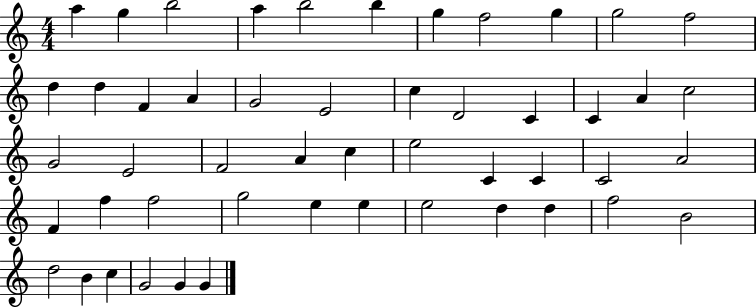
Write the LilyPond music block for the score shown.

{
  \clef treble
  \numericTimeSignature
  \time 4/4
  \key c \major
  a''4 g''4 b''2 | a''4 b''2 b''4 | g''4 f''2 g''4 | g''2 f''2 | \break d''4 d''4 f'4 a'4 | g'2 e'2 | c''4 d'2 c'4 | c'4 a'4 c''2 | \break g'2 e'2 | f'2 a'4 c''4 | e''2 c'4 c'4 | c'2 a'2 | \break f'4 f''4 f''2 | g''2 e''4 e''4 | e''2 d''4 d''4 | f''2 b'2 | \break d''2 b'4 c''4 | g'2 g'4 g'4 | \bar "|."
}